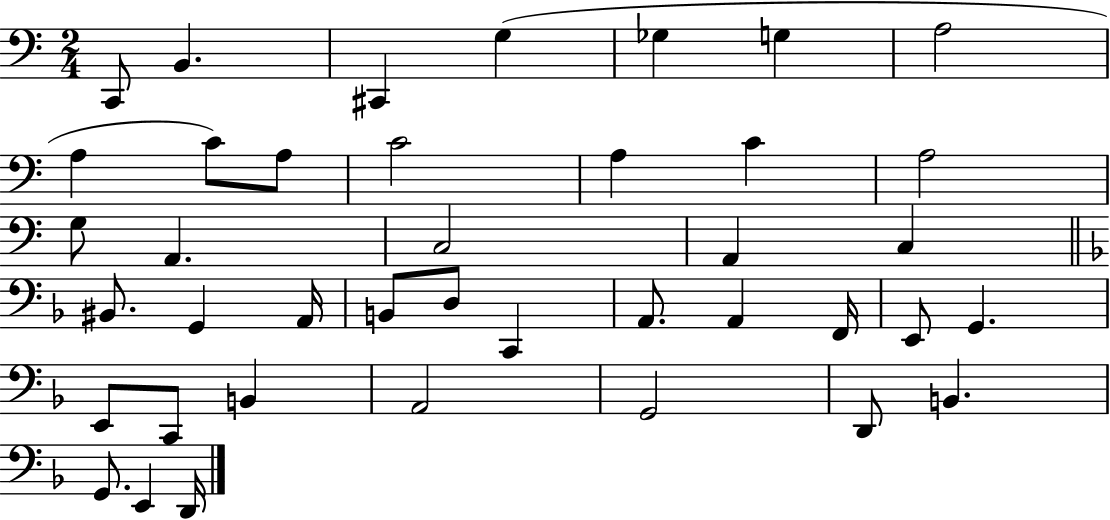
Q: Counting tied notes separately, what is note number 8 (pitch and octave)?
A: A3